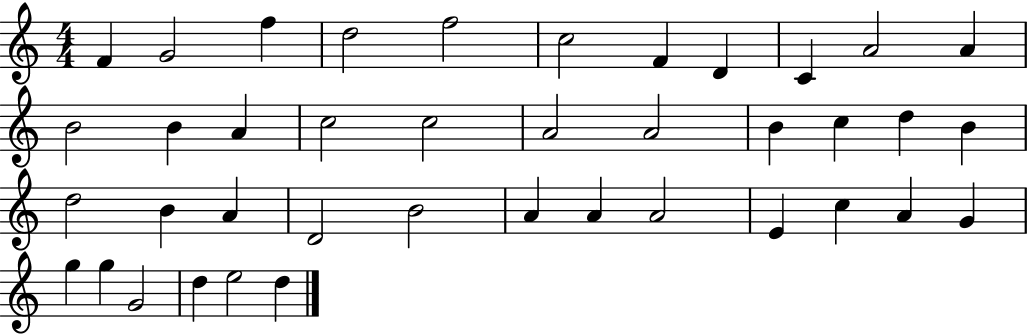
{
  \clef treble
  \numericTimeSignature
  \time 4/4
  \key c \major
  f'4 g'2 f''4 | d''2 f''2 | c''2 f'4 d'4 | c'4 a'2 a'4 | \break b'2 b'4 a'4 | c''2 c''2 | a'2 a'2 | b'4 c''4 d''4 b'4 | \break d''2 b'4 a'4 | d'2 b'2 | a'4 a'4 a'2 | e'4 c''4 a'4 g'4 | \break g''4 g''4 g'2 | d''4 e''2 d''4 | \bar "|."
}